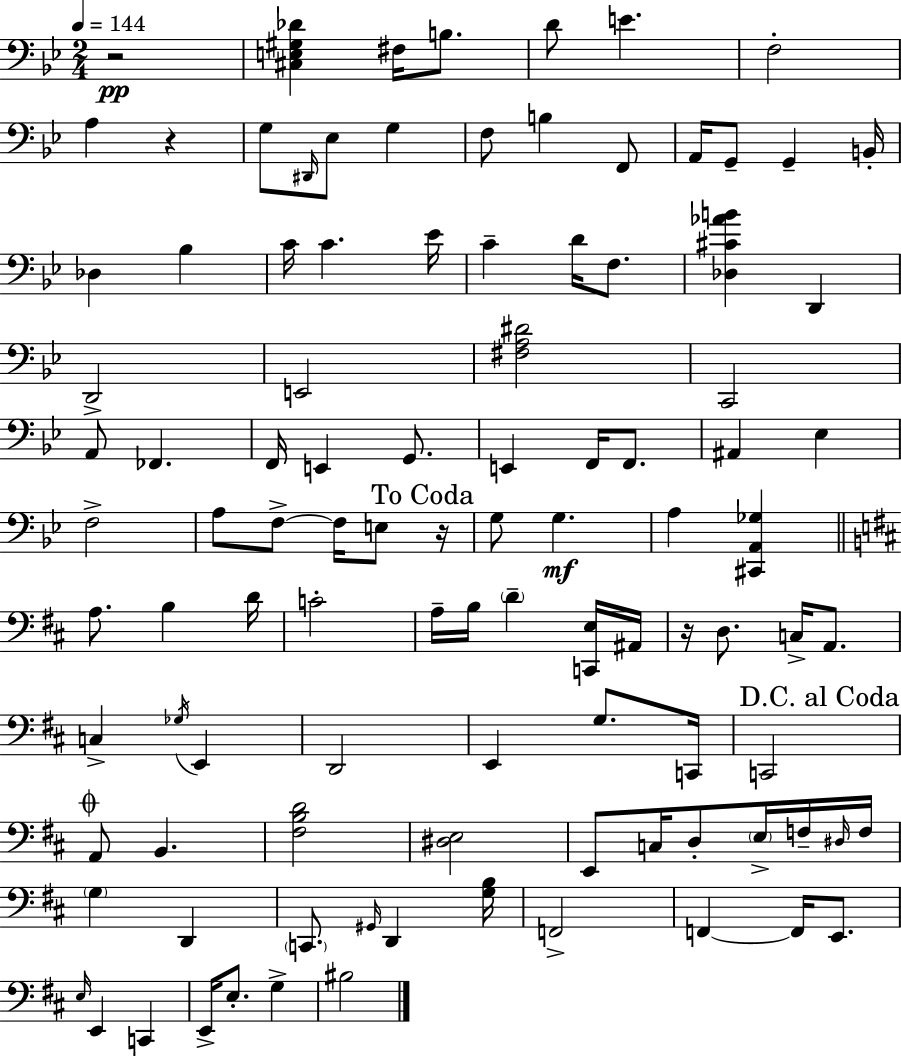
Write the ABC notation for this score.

X:1
T:
M:2/4
L:1/8
Q:1/4=144
K:Gm clef=bass
!pp!z4 | [^C,=E,^G,_D]2 ^F,/2 =B,3/2 | D =E3 | .F,4 |
A,2 z2 | G, {^D,,/2} E, G,2 | F, =B,2 F,, | A,,/2 !tenuto!G,, !tenuto!G,,2 .=B,,/2 |
_D,2 B,2 | C/2 C3 E/2 | !tenuto!C2 D/2 F,3/2 | [_D,^C_A=B]2 =D,,2 |
!accent!D,,4 | =E,,4 | [^F,A,^D]4 | C,,4 |
A,, _F,,3 | F,,/2 =E,,2 G,,3/2 | =E,,2 F,,/2 F,,3/2 | ^A,,2 E,2 |
!accent!F,4 | A, !accent!F,- F,/2 =E, z/2 "^To Coda"| G, !mf!G,3 | A,2 [^C,,A,,_G,]2 ||
K:D clef=bass
A,3/2 B,2 D/2 | .=C4 | !tenuto!A,/2 B,/2 !tenuto!D2 [=C,,E,]/2 ^A,,/2 | z/2 D,3/2 !accent!=C,/2 A,,3/2 |
!accent!=C,2 {/_G,/2} E,,2 | D,,4 | E,,2 G,3/2 =C,,/2 | =C,,4 "^D.C. al Coda"|
!coda!A,, B,,3 | [F,B,D]4 | [^D,E,]4 | E,, =C,/2 .D, !accent!E,/2 !tenuto!=F,/2 {^D,/2} =F,/2 |
G,2 D,,2 | =C,,3/2 {^G,,/2} D,,2 [=G,B,]/2 | !accent!=F,,4 | =F,,2- =F,,/2 E,,3/2 |
{E,/2} E,,2 =C,,2 | !accent!E,,/2 .E,3/2 !accent!G,2 | ^B,4 |]